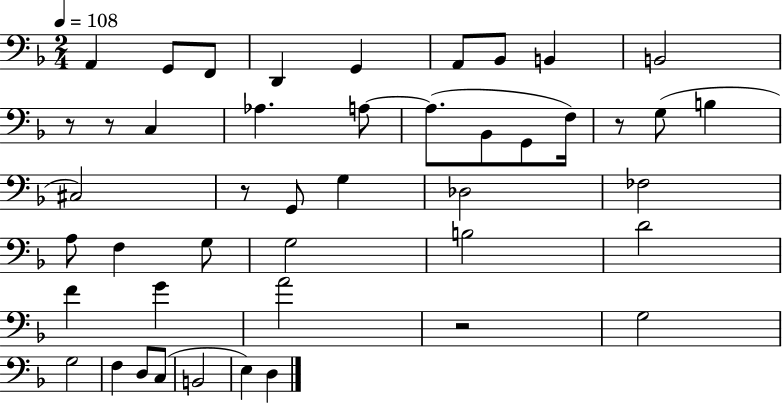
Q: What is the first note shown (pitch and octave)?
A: A2